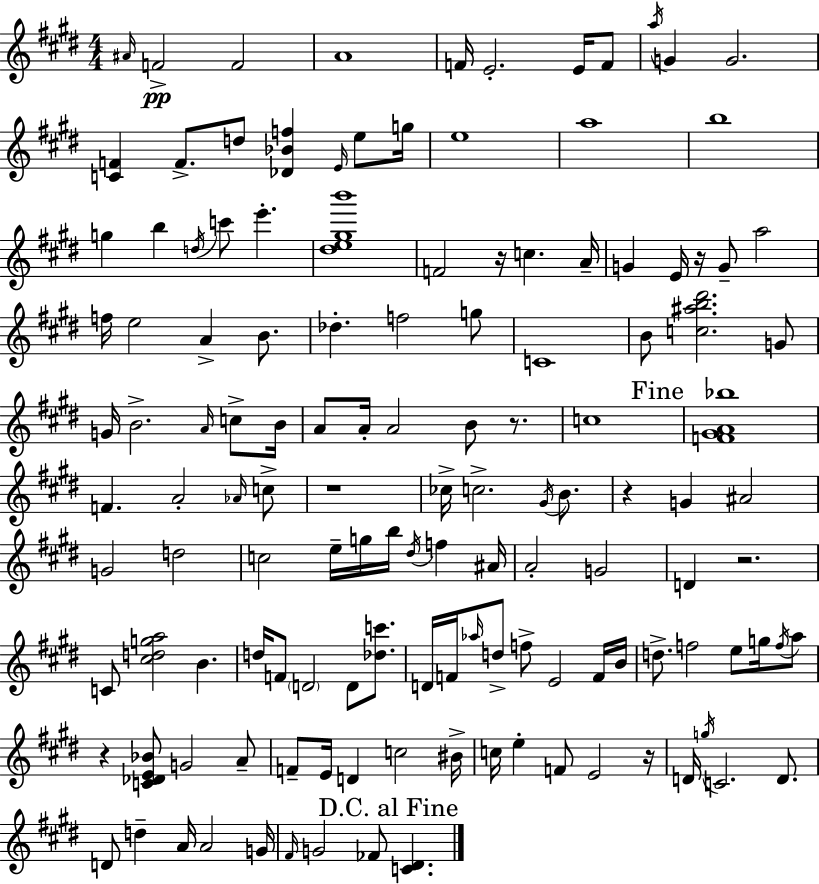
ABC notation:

X:1
T:
M:4/4
L:1/8
K:E
{^A/2} !pp!!accent!=F4 =F4 | A8 | =F/2 .E6 E/2 =F | {/a/2} =G2 =G6 |
[=C=F]2 !accent!=F3/2 =d [_D_B=f]2 {E/2} e =g/2 | e8 | a8 | b8 |
=g2 b2 {/=d/2} =c' .e'3 | [degb']8 | =F4 z/2 =c3 !tenuto!A/2 | =G2 E/2 z/2 !tenuto!=G a4 |
=f/2 e4 !accent!A2 B3/2 | ._d3 =f4 =g | =C8 | B [=c^abd']6 =G |
=G/2 !accent!B6 {A/2} !accent!=c B/2 | A .A/2 A4 B z3/2 | =c8 "^Fine"| [=FGA_b]8 |
=F3 .A4 {_A/2} !accent!=c | z8 | !accent!_c/2 !accent!=c6 {/G/2} B3/2 | z2 =G2 ^A4 |
=G4 =d4 | =c4 !tenuto!e/2 =g/2 b/2 {/d/2} =f2 ^A/2 | .A4 =G4 | =D2 z6 |
=C [^c=d=ga]4 B3 | =d/2 =F =D4 =D [_d=c']3/2 | =D/2 =F/2 {_a/2} !accent!=d !accent!=f E4 =F/2 B/2 | !accent!=d3/2 =f4 e =g/2 {/=f/2} a |
z2 [=C_DE_B] =G4 !tenuto!A | !tenuto!=F E/2 =D2 =c4 !accent!^B/2 | =c/2 .e2 =F E4 z/2 | =D/2 {/=g/2} =C6 =D3/2 |
=D !tenuto!=d2 A/2 A4 =G/2 | {F/2} =G4 _F [=CD]3 "^D.C. al Fine"|]